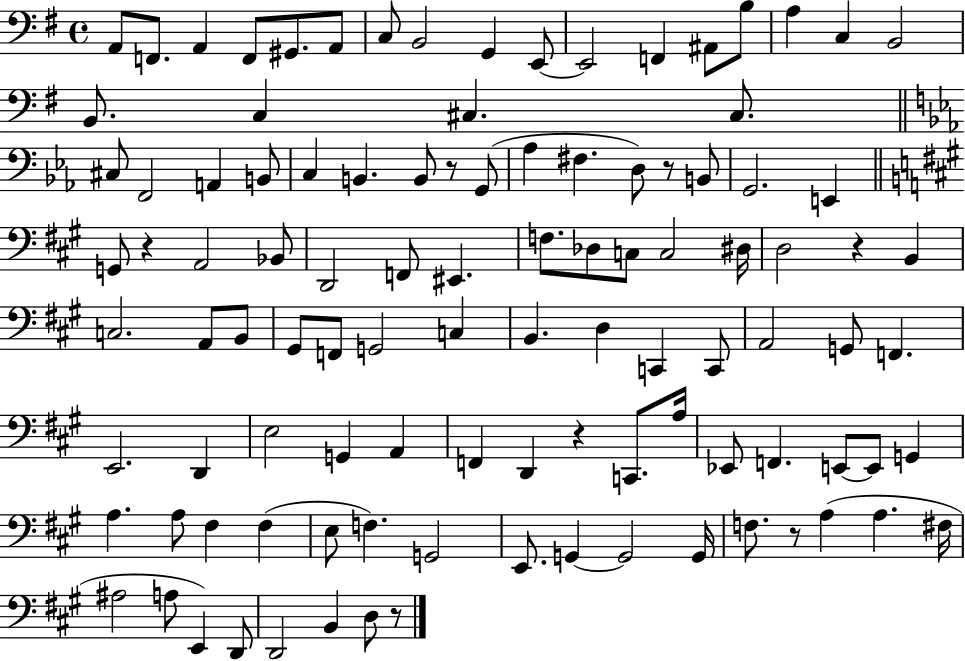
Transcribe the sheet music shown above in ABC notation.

X:1
T:
M:C
L:1/8
K:G clef=bass
A,, =F,,3/2 A,,2 =F,, ^G,,3/2 A,, | C, B,,4 G,,2 E,,- | E,,4 =F,,2 ^A,, B, | A,2 C,2 B,,4 |
B,,3/2 C,2 ^C,3 ^C,3/2 ||
K:Eb clef=bass
^C, F,,4 =A,,2 =B,, | C,2 =B,,3 =B,, z (G,, | A,2 ^F,3 D,) z =B,, | G,,6 =E,,2 ||
K:A clef=bass
=G,, z2 A,,4 _B,, | D,,4 =F,, ^E,,3 | =F,3/2 _D, =C, =C,4 ^D,/2 | D,4 z2 B,,2 |
=C,6 A,, B,, | G,, =F,, =G,,4 =C,2 | B,,3 D,2 =C,,2 =C,, | A,,4 =G,, =F,,3 |
E,,6 D,,2 | E,4 =G,,2 A,,2 | =F,,2 D,,2 z2 =C,,3/2 A,/2 | _E,, =F,,3 =E,,- =E,, =G,,2 |
A,3 A, F,2 (F,2 | E, =F,3) =G,,4 | E,,3/2 =G,,2- =G,,4 =G,,/2 | =F,3/2 z (A,2 A,3 ^F,/2 |
^A,4 =A, E,,2) D,, | D,,4 B,,2 D, z |]